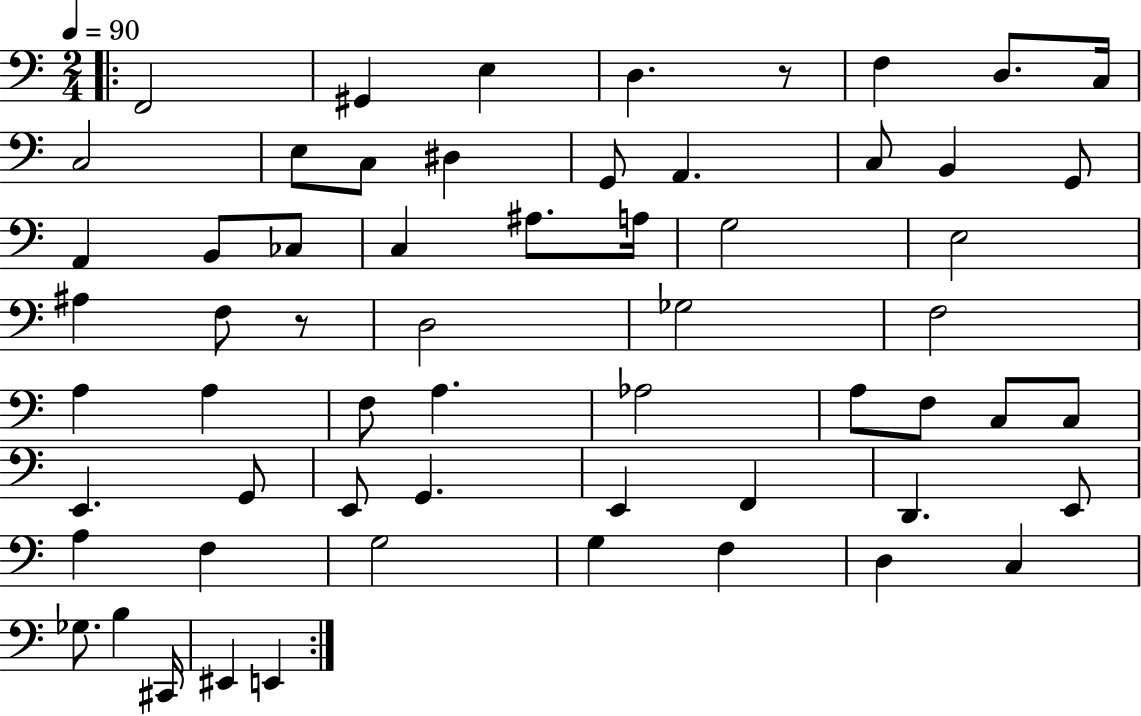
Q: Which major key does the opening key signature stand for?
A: C major